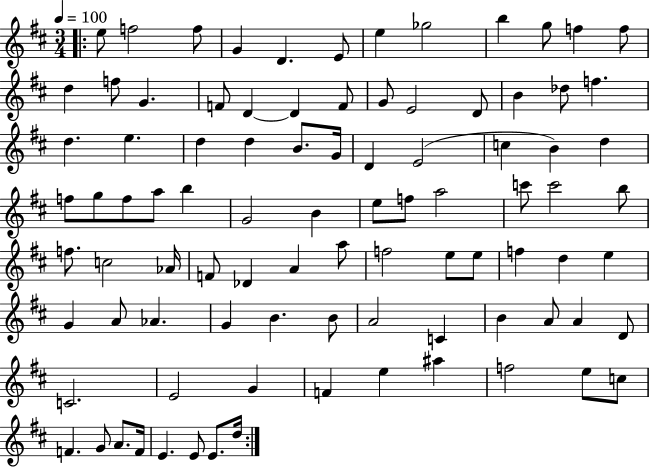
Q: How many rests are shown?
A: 0